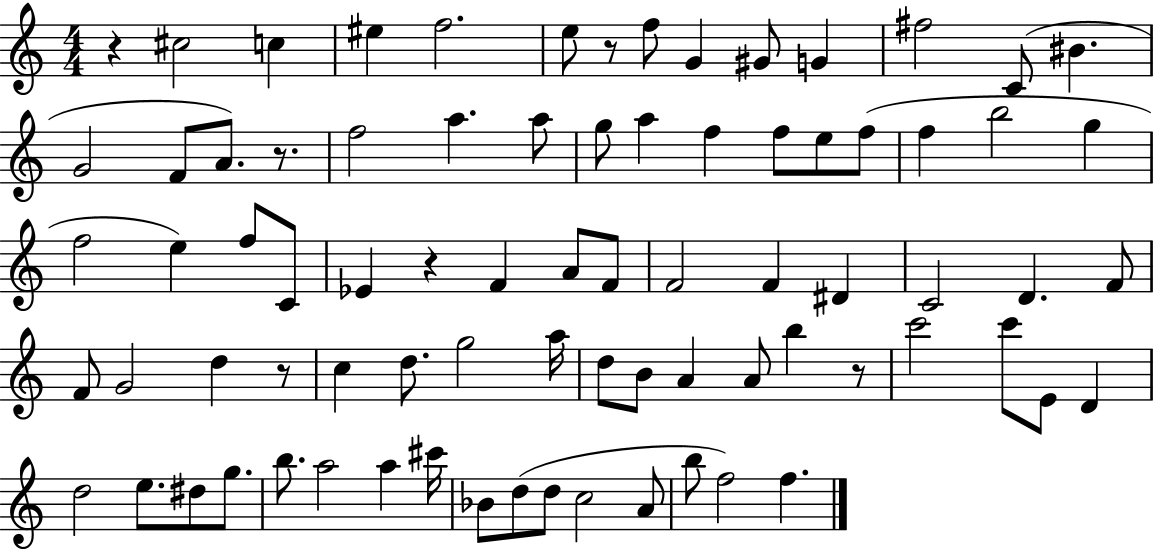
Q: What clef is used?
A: treble